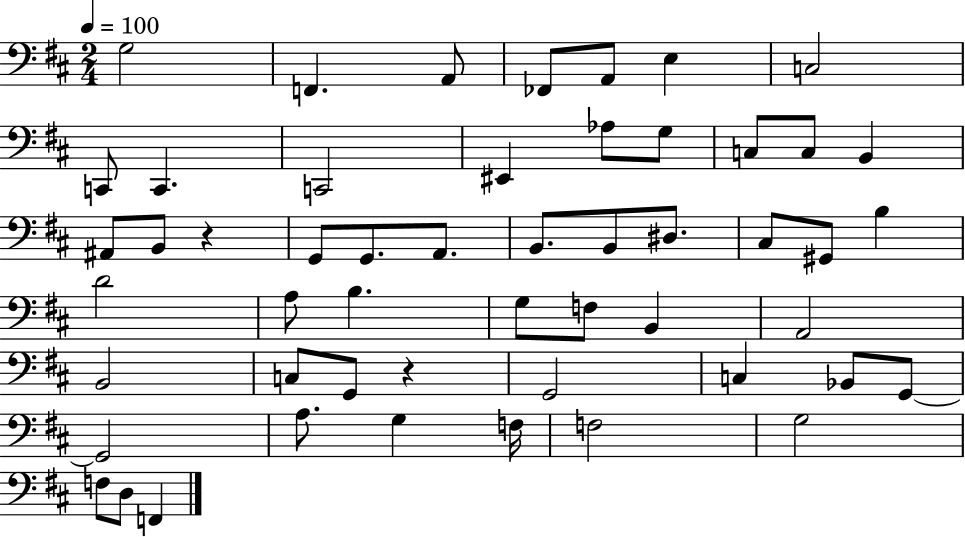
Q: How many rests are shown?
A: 2